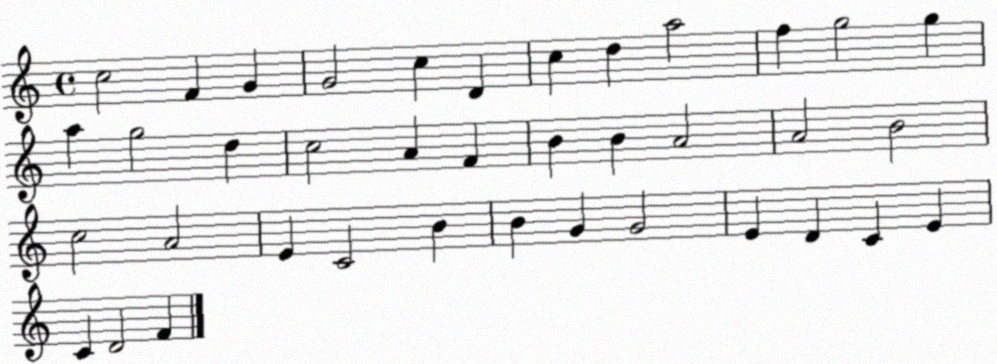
X:1
T:
M:C
L:1/8
K:C
c4 F2 G2 | G4 c2 D2 | c2 d2 a4 | f2 g4 g2 |
a2 g4 d2 | c4 A2 F2 | B2 B2 A4 | A4 B4 |
c4 A4 | E2 C4 B2 | B2 G2 G4 | E2 D2 C2 E2 |
C2 D4 F2 |]